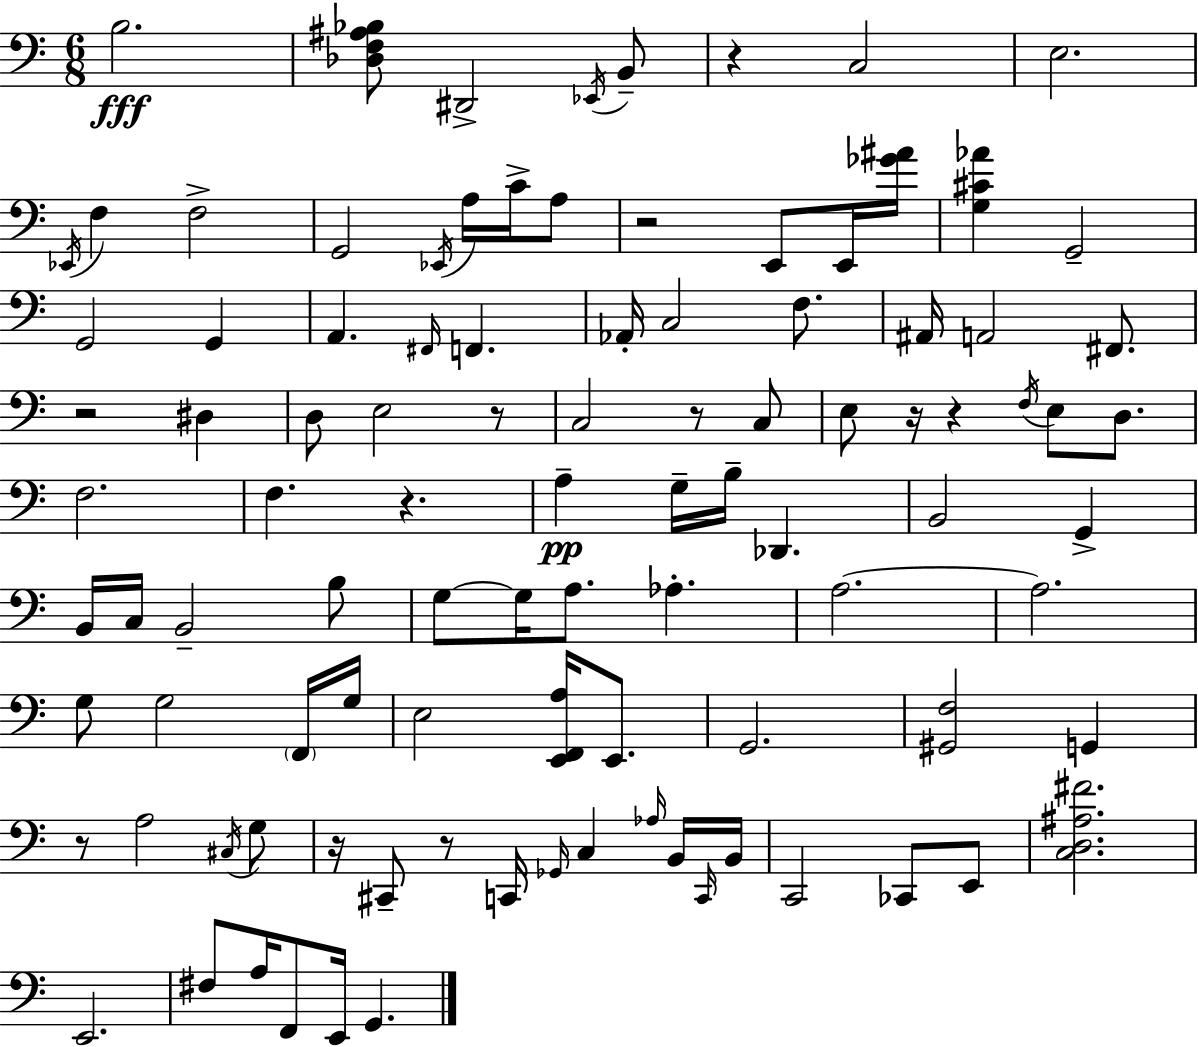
X:1
T:
M:6/8
L:1/8
K:Am clef=bass
!fff!B,6 | [_D,F,^A,_B,] !accent!^D,,4 {/_E,,/2} !tenuto!=B,, | z2 C,4 | E,6 |
{/_E,,/2} F,2 !accent!F,4 | G,,4 {/_E,,/2} A,/2 !accent!C/2 A, | z4 E,, E,,/2 [_G^A]/2 | [G,^C_A]2 !tenuto!G,,4 |
G,,4 G,,2 | A,,3 {^F,,/2} =F,,3 | ._A,,/2 C,4 F,3/2 | ^A,,/2 =A,,4 ^F,,3/2 |
z4 ^D,2 | D, E,4 z | C,4 z C, | E, z/2 z2 {/F,/2} E, D,3/2 |
F,6 | F,3 z3 | !pp!!tenuto!A,2 !tenuto!G,/2 !tenuto!B,/2 _D,,3 | B,,4 !accent!G,,2 |
B,,/2 C,/2 !tenuto!B,,4 B, | G,- G,/2 A,3/2 ._A,3 | A,6- | A,6 |
G, G,4 F,,/2 G,/2 | E,4 [E,,F,,A,]/2 E,,3/2 | G,,6 | [^G,,F,]4 =G,,2 |
z A,4 {/^C,/2} G, | z/2 !tenuto!^C,, z =C,,/2 {_G,,/2} =C,2 {_A,/2} B,,/2 {=C,,/2} B,,/2 | C,,4 _C,, E,, | [C,D,^A,^F]6 |
E,,6 | ^F, A,/2 =F,, E,,/2 G,,3 |]